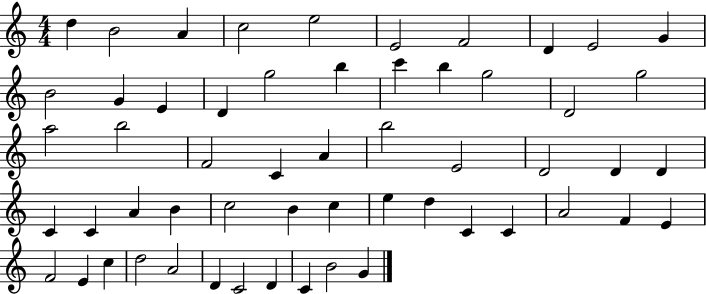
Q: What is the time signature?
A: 4/4